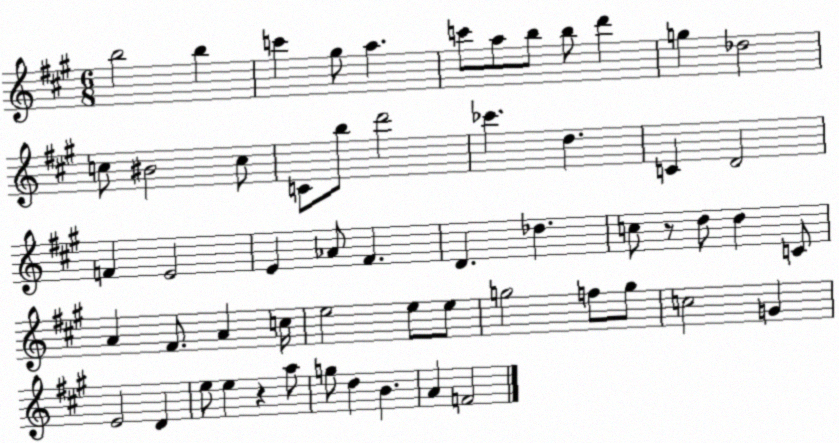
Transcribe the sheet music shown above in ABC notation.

X:1
T:
M:6/8
L:1/8
K:A
b4 b2 | =c'2 g a3 | =c' a b b d'2 | =g2 _d4 |
=c ^B4 =c | =C b d'4 | _c'3 d3 | =C2 D4 |
=F2 E4 | E2 _A F3 | D3 _d3 | =c z d d2 =C |
A2 F3/2 A2 =c/2 | e4 e e | =g4 =f =g | =c4 =G2 |
E4 D2 | e e2 z2 a | =g d2 B3 | A2 =F4 |]